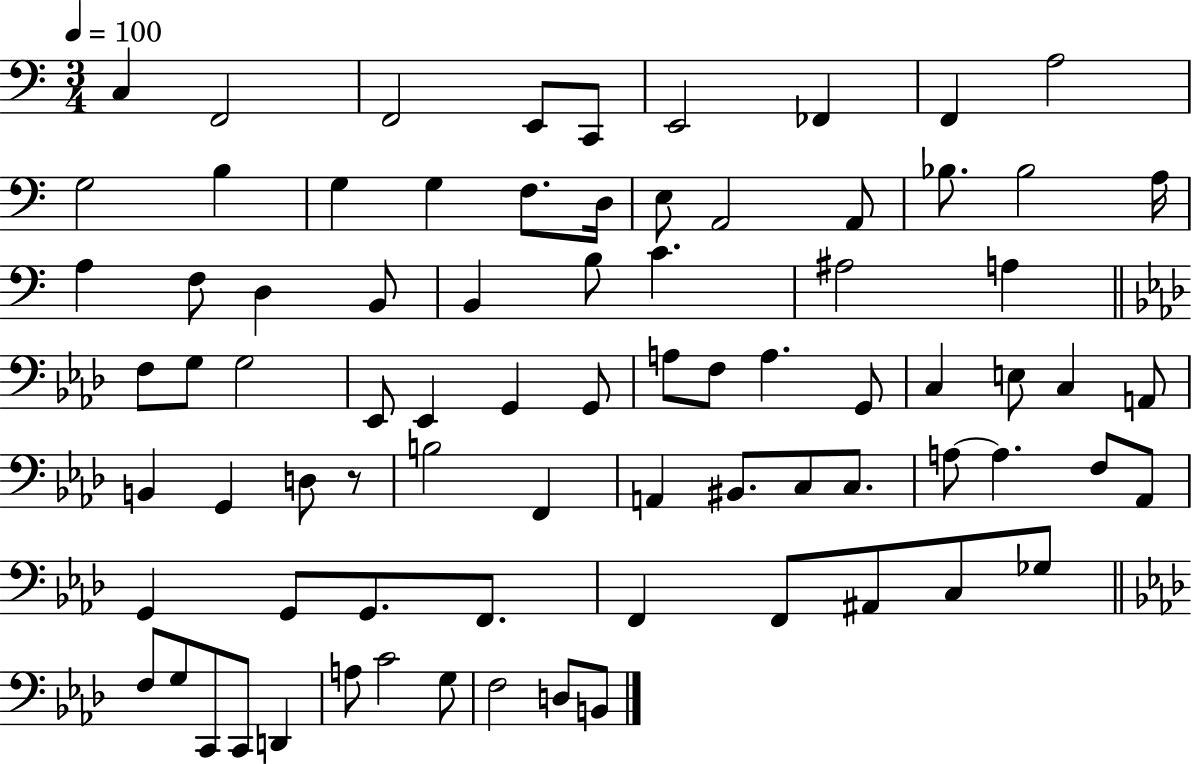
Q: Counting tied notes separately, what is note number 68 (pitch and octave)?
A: F3